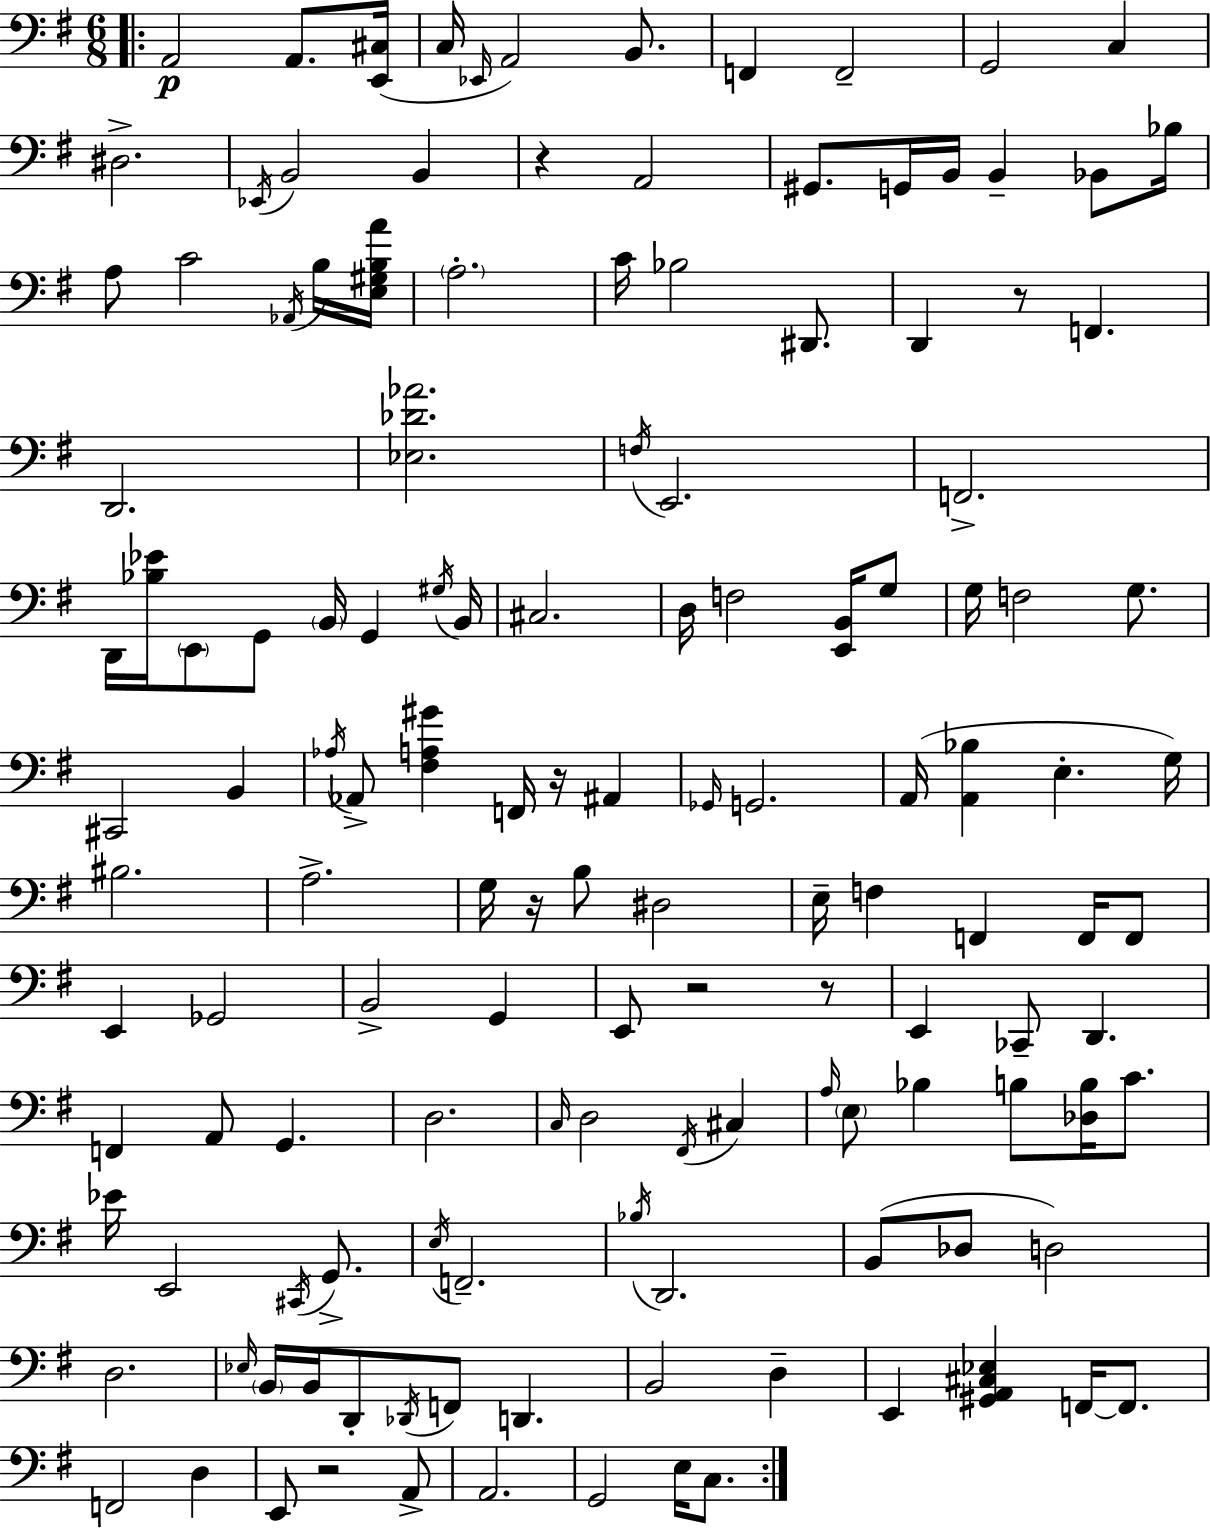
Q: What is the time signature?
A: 6/8